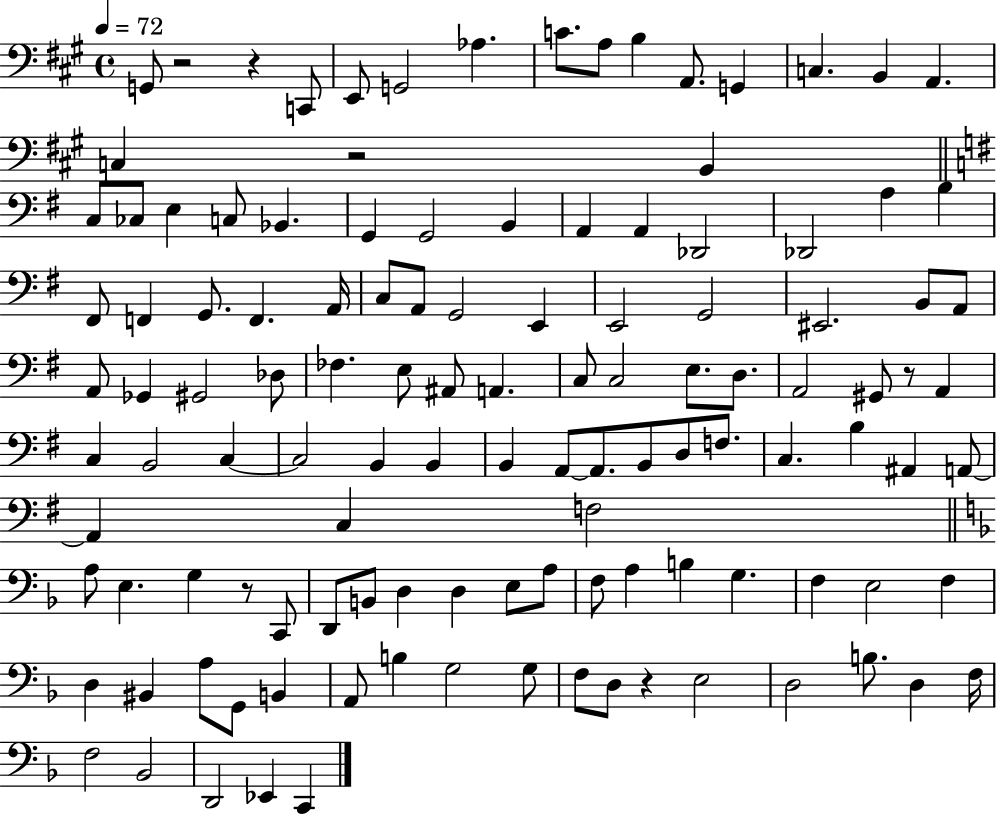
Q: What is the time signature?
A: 4/4